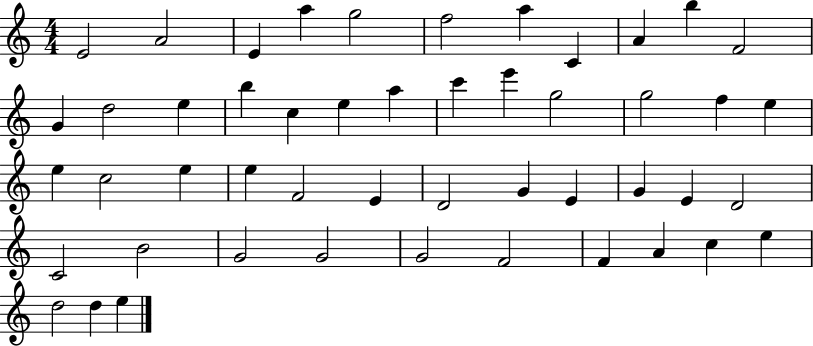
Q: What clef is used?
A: treble